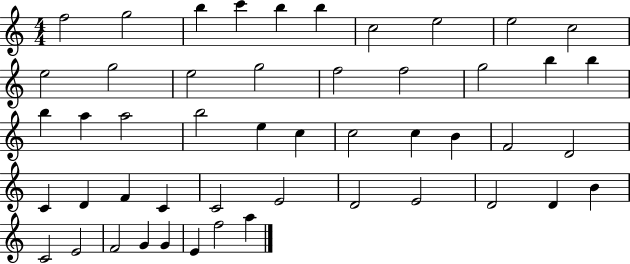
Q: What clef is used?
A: treble